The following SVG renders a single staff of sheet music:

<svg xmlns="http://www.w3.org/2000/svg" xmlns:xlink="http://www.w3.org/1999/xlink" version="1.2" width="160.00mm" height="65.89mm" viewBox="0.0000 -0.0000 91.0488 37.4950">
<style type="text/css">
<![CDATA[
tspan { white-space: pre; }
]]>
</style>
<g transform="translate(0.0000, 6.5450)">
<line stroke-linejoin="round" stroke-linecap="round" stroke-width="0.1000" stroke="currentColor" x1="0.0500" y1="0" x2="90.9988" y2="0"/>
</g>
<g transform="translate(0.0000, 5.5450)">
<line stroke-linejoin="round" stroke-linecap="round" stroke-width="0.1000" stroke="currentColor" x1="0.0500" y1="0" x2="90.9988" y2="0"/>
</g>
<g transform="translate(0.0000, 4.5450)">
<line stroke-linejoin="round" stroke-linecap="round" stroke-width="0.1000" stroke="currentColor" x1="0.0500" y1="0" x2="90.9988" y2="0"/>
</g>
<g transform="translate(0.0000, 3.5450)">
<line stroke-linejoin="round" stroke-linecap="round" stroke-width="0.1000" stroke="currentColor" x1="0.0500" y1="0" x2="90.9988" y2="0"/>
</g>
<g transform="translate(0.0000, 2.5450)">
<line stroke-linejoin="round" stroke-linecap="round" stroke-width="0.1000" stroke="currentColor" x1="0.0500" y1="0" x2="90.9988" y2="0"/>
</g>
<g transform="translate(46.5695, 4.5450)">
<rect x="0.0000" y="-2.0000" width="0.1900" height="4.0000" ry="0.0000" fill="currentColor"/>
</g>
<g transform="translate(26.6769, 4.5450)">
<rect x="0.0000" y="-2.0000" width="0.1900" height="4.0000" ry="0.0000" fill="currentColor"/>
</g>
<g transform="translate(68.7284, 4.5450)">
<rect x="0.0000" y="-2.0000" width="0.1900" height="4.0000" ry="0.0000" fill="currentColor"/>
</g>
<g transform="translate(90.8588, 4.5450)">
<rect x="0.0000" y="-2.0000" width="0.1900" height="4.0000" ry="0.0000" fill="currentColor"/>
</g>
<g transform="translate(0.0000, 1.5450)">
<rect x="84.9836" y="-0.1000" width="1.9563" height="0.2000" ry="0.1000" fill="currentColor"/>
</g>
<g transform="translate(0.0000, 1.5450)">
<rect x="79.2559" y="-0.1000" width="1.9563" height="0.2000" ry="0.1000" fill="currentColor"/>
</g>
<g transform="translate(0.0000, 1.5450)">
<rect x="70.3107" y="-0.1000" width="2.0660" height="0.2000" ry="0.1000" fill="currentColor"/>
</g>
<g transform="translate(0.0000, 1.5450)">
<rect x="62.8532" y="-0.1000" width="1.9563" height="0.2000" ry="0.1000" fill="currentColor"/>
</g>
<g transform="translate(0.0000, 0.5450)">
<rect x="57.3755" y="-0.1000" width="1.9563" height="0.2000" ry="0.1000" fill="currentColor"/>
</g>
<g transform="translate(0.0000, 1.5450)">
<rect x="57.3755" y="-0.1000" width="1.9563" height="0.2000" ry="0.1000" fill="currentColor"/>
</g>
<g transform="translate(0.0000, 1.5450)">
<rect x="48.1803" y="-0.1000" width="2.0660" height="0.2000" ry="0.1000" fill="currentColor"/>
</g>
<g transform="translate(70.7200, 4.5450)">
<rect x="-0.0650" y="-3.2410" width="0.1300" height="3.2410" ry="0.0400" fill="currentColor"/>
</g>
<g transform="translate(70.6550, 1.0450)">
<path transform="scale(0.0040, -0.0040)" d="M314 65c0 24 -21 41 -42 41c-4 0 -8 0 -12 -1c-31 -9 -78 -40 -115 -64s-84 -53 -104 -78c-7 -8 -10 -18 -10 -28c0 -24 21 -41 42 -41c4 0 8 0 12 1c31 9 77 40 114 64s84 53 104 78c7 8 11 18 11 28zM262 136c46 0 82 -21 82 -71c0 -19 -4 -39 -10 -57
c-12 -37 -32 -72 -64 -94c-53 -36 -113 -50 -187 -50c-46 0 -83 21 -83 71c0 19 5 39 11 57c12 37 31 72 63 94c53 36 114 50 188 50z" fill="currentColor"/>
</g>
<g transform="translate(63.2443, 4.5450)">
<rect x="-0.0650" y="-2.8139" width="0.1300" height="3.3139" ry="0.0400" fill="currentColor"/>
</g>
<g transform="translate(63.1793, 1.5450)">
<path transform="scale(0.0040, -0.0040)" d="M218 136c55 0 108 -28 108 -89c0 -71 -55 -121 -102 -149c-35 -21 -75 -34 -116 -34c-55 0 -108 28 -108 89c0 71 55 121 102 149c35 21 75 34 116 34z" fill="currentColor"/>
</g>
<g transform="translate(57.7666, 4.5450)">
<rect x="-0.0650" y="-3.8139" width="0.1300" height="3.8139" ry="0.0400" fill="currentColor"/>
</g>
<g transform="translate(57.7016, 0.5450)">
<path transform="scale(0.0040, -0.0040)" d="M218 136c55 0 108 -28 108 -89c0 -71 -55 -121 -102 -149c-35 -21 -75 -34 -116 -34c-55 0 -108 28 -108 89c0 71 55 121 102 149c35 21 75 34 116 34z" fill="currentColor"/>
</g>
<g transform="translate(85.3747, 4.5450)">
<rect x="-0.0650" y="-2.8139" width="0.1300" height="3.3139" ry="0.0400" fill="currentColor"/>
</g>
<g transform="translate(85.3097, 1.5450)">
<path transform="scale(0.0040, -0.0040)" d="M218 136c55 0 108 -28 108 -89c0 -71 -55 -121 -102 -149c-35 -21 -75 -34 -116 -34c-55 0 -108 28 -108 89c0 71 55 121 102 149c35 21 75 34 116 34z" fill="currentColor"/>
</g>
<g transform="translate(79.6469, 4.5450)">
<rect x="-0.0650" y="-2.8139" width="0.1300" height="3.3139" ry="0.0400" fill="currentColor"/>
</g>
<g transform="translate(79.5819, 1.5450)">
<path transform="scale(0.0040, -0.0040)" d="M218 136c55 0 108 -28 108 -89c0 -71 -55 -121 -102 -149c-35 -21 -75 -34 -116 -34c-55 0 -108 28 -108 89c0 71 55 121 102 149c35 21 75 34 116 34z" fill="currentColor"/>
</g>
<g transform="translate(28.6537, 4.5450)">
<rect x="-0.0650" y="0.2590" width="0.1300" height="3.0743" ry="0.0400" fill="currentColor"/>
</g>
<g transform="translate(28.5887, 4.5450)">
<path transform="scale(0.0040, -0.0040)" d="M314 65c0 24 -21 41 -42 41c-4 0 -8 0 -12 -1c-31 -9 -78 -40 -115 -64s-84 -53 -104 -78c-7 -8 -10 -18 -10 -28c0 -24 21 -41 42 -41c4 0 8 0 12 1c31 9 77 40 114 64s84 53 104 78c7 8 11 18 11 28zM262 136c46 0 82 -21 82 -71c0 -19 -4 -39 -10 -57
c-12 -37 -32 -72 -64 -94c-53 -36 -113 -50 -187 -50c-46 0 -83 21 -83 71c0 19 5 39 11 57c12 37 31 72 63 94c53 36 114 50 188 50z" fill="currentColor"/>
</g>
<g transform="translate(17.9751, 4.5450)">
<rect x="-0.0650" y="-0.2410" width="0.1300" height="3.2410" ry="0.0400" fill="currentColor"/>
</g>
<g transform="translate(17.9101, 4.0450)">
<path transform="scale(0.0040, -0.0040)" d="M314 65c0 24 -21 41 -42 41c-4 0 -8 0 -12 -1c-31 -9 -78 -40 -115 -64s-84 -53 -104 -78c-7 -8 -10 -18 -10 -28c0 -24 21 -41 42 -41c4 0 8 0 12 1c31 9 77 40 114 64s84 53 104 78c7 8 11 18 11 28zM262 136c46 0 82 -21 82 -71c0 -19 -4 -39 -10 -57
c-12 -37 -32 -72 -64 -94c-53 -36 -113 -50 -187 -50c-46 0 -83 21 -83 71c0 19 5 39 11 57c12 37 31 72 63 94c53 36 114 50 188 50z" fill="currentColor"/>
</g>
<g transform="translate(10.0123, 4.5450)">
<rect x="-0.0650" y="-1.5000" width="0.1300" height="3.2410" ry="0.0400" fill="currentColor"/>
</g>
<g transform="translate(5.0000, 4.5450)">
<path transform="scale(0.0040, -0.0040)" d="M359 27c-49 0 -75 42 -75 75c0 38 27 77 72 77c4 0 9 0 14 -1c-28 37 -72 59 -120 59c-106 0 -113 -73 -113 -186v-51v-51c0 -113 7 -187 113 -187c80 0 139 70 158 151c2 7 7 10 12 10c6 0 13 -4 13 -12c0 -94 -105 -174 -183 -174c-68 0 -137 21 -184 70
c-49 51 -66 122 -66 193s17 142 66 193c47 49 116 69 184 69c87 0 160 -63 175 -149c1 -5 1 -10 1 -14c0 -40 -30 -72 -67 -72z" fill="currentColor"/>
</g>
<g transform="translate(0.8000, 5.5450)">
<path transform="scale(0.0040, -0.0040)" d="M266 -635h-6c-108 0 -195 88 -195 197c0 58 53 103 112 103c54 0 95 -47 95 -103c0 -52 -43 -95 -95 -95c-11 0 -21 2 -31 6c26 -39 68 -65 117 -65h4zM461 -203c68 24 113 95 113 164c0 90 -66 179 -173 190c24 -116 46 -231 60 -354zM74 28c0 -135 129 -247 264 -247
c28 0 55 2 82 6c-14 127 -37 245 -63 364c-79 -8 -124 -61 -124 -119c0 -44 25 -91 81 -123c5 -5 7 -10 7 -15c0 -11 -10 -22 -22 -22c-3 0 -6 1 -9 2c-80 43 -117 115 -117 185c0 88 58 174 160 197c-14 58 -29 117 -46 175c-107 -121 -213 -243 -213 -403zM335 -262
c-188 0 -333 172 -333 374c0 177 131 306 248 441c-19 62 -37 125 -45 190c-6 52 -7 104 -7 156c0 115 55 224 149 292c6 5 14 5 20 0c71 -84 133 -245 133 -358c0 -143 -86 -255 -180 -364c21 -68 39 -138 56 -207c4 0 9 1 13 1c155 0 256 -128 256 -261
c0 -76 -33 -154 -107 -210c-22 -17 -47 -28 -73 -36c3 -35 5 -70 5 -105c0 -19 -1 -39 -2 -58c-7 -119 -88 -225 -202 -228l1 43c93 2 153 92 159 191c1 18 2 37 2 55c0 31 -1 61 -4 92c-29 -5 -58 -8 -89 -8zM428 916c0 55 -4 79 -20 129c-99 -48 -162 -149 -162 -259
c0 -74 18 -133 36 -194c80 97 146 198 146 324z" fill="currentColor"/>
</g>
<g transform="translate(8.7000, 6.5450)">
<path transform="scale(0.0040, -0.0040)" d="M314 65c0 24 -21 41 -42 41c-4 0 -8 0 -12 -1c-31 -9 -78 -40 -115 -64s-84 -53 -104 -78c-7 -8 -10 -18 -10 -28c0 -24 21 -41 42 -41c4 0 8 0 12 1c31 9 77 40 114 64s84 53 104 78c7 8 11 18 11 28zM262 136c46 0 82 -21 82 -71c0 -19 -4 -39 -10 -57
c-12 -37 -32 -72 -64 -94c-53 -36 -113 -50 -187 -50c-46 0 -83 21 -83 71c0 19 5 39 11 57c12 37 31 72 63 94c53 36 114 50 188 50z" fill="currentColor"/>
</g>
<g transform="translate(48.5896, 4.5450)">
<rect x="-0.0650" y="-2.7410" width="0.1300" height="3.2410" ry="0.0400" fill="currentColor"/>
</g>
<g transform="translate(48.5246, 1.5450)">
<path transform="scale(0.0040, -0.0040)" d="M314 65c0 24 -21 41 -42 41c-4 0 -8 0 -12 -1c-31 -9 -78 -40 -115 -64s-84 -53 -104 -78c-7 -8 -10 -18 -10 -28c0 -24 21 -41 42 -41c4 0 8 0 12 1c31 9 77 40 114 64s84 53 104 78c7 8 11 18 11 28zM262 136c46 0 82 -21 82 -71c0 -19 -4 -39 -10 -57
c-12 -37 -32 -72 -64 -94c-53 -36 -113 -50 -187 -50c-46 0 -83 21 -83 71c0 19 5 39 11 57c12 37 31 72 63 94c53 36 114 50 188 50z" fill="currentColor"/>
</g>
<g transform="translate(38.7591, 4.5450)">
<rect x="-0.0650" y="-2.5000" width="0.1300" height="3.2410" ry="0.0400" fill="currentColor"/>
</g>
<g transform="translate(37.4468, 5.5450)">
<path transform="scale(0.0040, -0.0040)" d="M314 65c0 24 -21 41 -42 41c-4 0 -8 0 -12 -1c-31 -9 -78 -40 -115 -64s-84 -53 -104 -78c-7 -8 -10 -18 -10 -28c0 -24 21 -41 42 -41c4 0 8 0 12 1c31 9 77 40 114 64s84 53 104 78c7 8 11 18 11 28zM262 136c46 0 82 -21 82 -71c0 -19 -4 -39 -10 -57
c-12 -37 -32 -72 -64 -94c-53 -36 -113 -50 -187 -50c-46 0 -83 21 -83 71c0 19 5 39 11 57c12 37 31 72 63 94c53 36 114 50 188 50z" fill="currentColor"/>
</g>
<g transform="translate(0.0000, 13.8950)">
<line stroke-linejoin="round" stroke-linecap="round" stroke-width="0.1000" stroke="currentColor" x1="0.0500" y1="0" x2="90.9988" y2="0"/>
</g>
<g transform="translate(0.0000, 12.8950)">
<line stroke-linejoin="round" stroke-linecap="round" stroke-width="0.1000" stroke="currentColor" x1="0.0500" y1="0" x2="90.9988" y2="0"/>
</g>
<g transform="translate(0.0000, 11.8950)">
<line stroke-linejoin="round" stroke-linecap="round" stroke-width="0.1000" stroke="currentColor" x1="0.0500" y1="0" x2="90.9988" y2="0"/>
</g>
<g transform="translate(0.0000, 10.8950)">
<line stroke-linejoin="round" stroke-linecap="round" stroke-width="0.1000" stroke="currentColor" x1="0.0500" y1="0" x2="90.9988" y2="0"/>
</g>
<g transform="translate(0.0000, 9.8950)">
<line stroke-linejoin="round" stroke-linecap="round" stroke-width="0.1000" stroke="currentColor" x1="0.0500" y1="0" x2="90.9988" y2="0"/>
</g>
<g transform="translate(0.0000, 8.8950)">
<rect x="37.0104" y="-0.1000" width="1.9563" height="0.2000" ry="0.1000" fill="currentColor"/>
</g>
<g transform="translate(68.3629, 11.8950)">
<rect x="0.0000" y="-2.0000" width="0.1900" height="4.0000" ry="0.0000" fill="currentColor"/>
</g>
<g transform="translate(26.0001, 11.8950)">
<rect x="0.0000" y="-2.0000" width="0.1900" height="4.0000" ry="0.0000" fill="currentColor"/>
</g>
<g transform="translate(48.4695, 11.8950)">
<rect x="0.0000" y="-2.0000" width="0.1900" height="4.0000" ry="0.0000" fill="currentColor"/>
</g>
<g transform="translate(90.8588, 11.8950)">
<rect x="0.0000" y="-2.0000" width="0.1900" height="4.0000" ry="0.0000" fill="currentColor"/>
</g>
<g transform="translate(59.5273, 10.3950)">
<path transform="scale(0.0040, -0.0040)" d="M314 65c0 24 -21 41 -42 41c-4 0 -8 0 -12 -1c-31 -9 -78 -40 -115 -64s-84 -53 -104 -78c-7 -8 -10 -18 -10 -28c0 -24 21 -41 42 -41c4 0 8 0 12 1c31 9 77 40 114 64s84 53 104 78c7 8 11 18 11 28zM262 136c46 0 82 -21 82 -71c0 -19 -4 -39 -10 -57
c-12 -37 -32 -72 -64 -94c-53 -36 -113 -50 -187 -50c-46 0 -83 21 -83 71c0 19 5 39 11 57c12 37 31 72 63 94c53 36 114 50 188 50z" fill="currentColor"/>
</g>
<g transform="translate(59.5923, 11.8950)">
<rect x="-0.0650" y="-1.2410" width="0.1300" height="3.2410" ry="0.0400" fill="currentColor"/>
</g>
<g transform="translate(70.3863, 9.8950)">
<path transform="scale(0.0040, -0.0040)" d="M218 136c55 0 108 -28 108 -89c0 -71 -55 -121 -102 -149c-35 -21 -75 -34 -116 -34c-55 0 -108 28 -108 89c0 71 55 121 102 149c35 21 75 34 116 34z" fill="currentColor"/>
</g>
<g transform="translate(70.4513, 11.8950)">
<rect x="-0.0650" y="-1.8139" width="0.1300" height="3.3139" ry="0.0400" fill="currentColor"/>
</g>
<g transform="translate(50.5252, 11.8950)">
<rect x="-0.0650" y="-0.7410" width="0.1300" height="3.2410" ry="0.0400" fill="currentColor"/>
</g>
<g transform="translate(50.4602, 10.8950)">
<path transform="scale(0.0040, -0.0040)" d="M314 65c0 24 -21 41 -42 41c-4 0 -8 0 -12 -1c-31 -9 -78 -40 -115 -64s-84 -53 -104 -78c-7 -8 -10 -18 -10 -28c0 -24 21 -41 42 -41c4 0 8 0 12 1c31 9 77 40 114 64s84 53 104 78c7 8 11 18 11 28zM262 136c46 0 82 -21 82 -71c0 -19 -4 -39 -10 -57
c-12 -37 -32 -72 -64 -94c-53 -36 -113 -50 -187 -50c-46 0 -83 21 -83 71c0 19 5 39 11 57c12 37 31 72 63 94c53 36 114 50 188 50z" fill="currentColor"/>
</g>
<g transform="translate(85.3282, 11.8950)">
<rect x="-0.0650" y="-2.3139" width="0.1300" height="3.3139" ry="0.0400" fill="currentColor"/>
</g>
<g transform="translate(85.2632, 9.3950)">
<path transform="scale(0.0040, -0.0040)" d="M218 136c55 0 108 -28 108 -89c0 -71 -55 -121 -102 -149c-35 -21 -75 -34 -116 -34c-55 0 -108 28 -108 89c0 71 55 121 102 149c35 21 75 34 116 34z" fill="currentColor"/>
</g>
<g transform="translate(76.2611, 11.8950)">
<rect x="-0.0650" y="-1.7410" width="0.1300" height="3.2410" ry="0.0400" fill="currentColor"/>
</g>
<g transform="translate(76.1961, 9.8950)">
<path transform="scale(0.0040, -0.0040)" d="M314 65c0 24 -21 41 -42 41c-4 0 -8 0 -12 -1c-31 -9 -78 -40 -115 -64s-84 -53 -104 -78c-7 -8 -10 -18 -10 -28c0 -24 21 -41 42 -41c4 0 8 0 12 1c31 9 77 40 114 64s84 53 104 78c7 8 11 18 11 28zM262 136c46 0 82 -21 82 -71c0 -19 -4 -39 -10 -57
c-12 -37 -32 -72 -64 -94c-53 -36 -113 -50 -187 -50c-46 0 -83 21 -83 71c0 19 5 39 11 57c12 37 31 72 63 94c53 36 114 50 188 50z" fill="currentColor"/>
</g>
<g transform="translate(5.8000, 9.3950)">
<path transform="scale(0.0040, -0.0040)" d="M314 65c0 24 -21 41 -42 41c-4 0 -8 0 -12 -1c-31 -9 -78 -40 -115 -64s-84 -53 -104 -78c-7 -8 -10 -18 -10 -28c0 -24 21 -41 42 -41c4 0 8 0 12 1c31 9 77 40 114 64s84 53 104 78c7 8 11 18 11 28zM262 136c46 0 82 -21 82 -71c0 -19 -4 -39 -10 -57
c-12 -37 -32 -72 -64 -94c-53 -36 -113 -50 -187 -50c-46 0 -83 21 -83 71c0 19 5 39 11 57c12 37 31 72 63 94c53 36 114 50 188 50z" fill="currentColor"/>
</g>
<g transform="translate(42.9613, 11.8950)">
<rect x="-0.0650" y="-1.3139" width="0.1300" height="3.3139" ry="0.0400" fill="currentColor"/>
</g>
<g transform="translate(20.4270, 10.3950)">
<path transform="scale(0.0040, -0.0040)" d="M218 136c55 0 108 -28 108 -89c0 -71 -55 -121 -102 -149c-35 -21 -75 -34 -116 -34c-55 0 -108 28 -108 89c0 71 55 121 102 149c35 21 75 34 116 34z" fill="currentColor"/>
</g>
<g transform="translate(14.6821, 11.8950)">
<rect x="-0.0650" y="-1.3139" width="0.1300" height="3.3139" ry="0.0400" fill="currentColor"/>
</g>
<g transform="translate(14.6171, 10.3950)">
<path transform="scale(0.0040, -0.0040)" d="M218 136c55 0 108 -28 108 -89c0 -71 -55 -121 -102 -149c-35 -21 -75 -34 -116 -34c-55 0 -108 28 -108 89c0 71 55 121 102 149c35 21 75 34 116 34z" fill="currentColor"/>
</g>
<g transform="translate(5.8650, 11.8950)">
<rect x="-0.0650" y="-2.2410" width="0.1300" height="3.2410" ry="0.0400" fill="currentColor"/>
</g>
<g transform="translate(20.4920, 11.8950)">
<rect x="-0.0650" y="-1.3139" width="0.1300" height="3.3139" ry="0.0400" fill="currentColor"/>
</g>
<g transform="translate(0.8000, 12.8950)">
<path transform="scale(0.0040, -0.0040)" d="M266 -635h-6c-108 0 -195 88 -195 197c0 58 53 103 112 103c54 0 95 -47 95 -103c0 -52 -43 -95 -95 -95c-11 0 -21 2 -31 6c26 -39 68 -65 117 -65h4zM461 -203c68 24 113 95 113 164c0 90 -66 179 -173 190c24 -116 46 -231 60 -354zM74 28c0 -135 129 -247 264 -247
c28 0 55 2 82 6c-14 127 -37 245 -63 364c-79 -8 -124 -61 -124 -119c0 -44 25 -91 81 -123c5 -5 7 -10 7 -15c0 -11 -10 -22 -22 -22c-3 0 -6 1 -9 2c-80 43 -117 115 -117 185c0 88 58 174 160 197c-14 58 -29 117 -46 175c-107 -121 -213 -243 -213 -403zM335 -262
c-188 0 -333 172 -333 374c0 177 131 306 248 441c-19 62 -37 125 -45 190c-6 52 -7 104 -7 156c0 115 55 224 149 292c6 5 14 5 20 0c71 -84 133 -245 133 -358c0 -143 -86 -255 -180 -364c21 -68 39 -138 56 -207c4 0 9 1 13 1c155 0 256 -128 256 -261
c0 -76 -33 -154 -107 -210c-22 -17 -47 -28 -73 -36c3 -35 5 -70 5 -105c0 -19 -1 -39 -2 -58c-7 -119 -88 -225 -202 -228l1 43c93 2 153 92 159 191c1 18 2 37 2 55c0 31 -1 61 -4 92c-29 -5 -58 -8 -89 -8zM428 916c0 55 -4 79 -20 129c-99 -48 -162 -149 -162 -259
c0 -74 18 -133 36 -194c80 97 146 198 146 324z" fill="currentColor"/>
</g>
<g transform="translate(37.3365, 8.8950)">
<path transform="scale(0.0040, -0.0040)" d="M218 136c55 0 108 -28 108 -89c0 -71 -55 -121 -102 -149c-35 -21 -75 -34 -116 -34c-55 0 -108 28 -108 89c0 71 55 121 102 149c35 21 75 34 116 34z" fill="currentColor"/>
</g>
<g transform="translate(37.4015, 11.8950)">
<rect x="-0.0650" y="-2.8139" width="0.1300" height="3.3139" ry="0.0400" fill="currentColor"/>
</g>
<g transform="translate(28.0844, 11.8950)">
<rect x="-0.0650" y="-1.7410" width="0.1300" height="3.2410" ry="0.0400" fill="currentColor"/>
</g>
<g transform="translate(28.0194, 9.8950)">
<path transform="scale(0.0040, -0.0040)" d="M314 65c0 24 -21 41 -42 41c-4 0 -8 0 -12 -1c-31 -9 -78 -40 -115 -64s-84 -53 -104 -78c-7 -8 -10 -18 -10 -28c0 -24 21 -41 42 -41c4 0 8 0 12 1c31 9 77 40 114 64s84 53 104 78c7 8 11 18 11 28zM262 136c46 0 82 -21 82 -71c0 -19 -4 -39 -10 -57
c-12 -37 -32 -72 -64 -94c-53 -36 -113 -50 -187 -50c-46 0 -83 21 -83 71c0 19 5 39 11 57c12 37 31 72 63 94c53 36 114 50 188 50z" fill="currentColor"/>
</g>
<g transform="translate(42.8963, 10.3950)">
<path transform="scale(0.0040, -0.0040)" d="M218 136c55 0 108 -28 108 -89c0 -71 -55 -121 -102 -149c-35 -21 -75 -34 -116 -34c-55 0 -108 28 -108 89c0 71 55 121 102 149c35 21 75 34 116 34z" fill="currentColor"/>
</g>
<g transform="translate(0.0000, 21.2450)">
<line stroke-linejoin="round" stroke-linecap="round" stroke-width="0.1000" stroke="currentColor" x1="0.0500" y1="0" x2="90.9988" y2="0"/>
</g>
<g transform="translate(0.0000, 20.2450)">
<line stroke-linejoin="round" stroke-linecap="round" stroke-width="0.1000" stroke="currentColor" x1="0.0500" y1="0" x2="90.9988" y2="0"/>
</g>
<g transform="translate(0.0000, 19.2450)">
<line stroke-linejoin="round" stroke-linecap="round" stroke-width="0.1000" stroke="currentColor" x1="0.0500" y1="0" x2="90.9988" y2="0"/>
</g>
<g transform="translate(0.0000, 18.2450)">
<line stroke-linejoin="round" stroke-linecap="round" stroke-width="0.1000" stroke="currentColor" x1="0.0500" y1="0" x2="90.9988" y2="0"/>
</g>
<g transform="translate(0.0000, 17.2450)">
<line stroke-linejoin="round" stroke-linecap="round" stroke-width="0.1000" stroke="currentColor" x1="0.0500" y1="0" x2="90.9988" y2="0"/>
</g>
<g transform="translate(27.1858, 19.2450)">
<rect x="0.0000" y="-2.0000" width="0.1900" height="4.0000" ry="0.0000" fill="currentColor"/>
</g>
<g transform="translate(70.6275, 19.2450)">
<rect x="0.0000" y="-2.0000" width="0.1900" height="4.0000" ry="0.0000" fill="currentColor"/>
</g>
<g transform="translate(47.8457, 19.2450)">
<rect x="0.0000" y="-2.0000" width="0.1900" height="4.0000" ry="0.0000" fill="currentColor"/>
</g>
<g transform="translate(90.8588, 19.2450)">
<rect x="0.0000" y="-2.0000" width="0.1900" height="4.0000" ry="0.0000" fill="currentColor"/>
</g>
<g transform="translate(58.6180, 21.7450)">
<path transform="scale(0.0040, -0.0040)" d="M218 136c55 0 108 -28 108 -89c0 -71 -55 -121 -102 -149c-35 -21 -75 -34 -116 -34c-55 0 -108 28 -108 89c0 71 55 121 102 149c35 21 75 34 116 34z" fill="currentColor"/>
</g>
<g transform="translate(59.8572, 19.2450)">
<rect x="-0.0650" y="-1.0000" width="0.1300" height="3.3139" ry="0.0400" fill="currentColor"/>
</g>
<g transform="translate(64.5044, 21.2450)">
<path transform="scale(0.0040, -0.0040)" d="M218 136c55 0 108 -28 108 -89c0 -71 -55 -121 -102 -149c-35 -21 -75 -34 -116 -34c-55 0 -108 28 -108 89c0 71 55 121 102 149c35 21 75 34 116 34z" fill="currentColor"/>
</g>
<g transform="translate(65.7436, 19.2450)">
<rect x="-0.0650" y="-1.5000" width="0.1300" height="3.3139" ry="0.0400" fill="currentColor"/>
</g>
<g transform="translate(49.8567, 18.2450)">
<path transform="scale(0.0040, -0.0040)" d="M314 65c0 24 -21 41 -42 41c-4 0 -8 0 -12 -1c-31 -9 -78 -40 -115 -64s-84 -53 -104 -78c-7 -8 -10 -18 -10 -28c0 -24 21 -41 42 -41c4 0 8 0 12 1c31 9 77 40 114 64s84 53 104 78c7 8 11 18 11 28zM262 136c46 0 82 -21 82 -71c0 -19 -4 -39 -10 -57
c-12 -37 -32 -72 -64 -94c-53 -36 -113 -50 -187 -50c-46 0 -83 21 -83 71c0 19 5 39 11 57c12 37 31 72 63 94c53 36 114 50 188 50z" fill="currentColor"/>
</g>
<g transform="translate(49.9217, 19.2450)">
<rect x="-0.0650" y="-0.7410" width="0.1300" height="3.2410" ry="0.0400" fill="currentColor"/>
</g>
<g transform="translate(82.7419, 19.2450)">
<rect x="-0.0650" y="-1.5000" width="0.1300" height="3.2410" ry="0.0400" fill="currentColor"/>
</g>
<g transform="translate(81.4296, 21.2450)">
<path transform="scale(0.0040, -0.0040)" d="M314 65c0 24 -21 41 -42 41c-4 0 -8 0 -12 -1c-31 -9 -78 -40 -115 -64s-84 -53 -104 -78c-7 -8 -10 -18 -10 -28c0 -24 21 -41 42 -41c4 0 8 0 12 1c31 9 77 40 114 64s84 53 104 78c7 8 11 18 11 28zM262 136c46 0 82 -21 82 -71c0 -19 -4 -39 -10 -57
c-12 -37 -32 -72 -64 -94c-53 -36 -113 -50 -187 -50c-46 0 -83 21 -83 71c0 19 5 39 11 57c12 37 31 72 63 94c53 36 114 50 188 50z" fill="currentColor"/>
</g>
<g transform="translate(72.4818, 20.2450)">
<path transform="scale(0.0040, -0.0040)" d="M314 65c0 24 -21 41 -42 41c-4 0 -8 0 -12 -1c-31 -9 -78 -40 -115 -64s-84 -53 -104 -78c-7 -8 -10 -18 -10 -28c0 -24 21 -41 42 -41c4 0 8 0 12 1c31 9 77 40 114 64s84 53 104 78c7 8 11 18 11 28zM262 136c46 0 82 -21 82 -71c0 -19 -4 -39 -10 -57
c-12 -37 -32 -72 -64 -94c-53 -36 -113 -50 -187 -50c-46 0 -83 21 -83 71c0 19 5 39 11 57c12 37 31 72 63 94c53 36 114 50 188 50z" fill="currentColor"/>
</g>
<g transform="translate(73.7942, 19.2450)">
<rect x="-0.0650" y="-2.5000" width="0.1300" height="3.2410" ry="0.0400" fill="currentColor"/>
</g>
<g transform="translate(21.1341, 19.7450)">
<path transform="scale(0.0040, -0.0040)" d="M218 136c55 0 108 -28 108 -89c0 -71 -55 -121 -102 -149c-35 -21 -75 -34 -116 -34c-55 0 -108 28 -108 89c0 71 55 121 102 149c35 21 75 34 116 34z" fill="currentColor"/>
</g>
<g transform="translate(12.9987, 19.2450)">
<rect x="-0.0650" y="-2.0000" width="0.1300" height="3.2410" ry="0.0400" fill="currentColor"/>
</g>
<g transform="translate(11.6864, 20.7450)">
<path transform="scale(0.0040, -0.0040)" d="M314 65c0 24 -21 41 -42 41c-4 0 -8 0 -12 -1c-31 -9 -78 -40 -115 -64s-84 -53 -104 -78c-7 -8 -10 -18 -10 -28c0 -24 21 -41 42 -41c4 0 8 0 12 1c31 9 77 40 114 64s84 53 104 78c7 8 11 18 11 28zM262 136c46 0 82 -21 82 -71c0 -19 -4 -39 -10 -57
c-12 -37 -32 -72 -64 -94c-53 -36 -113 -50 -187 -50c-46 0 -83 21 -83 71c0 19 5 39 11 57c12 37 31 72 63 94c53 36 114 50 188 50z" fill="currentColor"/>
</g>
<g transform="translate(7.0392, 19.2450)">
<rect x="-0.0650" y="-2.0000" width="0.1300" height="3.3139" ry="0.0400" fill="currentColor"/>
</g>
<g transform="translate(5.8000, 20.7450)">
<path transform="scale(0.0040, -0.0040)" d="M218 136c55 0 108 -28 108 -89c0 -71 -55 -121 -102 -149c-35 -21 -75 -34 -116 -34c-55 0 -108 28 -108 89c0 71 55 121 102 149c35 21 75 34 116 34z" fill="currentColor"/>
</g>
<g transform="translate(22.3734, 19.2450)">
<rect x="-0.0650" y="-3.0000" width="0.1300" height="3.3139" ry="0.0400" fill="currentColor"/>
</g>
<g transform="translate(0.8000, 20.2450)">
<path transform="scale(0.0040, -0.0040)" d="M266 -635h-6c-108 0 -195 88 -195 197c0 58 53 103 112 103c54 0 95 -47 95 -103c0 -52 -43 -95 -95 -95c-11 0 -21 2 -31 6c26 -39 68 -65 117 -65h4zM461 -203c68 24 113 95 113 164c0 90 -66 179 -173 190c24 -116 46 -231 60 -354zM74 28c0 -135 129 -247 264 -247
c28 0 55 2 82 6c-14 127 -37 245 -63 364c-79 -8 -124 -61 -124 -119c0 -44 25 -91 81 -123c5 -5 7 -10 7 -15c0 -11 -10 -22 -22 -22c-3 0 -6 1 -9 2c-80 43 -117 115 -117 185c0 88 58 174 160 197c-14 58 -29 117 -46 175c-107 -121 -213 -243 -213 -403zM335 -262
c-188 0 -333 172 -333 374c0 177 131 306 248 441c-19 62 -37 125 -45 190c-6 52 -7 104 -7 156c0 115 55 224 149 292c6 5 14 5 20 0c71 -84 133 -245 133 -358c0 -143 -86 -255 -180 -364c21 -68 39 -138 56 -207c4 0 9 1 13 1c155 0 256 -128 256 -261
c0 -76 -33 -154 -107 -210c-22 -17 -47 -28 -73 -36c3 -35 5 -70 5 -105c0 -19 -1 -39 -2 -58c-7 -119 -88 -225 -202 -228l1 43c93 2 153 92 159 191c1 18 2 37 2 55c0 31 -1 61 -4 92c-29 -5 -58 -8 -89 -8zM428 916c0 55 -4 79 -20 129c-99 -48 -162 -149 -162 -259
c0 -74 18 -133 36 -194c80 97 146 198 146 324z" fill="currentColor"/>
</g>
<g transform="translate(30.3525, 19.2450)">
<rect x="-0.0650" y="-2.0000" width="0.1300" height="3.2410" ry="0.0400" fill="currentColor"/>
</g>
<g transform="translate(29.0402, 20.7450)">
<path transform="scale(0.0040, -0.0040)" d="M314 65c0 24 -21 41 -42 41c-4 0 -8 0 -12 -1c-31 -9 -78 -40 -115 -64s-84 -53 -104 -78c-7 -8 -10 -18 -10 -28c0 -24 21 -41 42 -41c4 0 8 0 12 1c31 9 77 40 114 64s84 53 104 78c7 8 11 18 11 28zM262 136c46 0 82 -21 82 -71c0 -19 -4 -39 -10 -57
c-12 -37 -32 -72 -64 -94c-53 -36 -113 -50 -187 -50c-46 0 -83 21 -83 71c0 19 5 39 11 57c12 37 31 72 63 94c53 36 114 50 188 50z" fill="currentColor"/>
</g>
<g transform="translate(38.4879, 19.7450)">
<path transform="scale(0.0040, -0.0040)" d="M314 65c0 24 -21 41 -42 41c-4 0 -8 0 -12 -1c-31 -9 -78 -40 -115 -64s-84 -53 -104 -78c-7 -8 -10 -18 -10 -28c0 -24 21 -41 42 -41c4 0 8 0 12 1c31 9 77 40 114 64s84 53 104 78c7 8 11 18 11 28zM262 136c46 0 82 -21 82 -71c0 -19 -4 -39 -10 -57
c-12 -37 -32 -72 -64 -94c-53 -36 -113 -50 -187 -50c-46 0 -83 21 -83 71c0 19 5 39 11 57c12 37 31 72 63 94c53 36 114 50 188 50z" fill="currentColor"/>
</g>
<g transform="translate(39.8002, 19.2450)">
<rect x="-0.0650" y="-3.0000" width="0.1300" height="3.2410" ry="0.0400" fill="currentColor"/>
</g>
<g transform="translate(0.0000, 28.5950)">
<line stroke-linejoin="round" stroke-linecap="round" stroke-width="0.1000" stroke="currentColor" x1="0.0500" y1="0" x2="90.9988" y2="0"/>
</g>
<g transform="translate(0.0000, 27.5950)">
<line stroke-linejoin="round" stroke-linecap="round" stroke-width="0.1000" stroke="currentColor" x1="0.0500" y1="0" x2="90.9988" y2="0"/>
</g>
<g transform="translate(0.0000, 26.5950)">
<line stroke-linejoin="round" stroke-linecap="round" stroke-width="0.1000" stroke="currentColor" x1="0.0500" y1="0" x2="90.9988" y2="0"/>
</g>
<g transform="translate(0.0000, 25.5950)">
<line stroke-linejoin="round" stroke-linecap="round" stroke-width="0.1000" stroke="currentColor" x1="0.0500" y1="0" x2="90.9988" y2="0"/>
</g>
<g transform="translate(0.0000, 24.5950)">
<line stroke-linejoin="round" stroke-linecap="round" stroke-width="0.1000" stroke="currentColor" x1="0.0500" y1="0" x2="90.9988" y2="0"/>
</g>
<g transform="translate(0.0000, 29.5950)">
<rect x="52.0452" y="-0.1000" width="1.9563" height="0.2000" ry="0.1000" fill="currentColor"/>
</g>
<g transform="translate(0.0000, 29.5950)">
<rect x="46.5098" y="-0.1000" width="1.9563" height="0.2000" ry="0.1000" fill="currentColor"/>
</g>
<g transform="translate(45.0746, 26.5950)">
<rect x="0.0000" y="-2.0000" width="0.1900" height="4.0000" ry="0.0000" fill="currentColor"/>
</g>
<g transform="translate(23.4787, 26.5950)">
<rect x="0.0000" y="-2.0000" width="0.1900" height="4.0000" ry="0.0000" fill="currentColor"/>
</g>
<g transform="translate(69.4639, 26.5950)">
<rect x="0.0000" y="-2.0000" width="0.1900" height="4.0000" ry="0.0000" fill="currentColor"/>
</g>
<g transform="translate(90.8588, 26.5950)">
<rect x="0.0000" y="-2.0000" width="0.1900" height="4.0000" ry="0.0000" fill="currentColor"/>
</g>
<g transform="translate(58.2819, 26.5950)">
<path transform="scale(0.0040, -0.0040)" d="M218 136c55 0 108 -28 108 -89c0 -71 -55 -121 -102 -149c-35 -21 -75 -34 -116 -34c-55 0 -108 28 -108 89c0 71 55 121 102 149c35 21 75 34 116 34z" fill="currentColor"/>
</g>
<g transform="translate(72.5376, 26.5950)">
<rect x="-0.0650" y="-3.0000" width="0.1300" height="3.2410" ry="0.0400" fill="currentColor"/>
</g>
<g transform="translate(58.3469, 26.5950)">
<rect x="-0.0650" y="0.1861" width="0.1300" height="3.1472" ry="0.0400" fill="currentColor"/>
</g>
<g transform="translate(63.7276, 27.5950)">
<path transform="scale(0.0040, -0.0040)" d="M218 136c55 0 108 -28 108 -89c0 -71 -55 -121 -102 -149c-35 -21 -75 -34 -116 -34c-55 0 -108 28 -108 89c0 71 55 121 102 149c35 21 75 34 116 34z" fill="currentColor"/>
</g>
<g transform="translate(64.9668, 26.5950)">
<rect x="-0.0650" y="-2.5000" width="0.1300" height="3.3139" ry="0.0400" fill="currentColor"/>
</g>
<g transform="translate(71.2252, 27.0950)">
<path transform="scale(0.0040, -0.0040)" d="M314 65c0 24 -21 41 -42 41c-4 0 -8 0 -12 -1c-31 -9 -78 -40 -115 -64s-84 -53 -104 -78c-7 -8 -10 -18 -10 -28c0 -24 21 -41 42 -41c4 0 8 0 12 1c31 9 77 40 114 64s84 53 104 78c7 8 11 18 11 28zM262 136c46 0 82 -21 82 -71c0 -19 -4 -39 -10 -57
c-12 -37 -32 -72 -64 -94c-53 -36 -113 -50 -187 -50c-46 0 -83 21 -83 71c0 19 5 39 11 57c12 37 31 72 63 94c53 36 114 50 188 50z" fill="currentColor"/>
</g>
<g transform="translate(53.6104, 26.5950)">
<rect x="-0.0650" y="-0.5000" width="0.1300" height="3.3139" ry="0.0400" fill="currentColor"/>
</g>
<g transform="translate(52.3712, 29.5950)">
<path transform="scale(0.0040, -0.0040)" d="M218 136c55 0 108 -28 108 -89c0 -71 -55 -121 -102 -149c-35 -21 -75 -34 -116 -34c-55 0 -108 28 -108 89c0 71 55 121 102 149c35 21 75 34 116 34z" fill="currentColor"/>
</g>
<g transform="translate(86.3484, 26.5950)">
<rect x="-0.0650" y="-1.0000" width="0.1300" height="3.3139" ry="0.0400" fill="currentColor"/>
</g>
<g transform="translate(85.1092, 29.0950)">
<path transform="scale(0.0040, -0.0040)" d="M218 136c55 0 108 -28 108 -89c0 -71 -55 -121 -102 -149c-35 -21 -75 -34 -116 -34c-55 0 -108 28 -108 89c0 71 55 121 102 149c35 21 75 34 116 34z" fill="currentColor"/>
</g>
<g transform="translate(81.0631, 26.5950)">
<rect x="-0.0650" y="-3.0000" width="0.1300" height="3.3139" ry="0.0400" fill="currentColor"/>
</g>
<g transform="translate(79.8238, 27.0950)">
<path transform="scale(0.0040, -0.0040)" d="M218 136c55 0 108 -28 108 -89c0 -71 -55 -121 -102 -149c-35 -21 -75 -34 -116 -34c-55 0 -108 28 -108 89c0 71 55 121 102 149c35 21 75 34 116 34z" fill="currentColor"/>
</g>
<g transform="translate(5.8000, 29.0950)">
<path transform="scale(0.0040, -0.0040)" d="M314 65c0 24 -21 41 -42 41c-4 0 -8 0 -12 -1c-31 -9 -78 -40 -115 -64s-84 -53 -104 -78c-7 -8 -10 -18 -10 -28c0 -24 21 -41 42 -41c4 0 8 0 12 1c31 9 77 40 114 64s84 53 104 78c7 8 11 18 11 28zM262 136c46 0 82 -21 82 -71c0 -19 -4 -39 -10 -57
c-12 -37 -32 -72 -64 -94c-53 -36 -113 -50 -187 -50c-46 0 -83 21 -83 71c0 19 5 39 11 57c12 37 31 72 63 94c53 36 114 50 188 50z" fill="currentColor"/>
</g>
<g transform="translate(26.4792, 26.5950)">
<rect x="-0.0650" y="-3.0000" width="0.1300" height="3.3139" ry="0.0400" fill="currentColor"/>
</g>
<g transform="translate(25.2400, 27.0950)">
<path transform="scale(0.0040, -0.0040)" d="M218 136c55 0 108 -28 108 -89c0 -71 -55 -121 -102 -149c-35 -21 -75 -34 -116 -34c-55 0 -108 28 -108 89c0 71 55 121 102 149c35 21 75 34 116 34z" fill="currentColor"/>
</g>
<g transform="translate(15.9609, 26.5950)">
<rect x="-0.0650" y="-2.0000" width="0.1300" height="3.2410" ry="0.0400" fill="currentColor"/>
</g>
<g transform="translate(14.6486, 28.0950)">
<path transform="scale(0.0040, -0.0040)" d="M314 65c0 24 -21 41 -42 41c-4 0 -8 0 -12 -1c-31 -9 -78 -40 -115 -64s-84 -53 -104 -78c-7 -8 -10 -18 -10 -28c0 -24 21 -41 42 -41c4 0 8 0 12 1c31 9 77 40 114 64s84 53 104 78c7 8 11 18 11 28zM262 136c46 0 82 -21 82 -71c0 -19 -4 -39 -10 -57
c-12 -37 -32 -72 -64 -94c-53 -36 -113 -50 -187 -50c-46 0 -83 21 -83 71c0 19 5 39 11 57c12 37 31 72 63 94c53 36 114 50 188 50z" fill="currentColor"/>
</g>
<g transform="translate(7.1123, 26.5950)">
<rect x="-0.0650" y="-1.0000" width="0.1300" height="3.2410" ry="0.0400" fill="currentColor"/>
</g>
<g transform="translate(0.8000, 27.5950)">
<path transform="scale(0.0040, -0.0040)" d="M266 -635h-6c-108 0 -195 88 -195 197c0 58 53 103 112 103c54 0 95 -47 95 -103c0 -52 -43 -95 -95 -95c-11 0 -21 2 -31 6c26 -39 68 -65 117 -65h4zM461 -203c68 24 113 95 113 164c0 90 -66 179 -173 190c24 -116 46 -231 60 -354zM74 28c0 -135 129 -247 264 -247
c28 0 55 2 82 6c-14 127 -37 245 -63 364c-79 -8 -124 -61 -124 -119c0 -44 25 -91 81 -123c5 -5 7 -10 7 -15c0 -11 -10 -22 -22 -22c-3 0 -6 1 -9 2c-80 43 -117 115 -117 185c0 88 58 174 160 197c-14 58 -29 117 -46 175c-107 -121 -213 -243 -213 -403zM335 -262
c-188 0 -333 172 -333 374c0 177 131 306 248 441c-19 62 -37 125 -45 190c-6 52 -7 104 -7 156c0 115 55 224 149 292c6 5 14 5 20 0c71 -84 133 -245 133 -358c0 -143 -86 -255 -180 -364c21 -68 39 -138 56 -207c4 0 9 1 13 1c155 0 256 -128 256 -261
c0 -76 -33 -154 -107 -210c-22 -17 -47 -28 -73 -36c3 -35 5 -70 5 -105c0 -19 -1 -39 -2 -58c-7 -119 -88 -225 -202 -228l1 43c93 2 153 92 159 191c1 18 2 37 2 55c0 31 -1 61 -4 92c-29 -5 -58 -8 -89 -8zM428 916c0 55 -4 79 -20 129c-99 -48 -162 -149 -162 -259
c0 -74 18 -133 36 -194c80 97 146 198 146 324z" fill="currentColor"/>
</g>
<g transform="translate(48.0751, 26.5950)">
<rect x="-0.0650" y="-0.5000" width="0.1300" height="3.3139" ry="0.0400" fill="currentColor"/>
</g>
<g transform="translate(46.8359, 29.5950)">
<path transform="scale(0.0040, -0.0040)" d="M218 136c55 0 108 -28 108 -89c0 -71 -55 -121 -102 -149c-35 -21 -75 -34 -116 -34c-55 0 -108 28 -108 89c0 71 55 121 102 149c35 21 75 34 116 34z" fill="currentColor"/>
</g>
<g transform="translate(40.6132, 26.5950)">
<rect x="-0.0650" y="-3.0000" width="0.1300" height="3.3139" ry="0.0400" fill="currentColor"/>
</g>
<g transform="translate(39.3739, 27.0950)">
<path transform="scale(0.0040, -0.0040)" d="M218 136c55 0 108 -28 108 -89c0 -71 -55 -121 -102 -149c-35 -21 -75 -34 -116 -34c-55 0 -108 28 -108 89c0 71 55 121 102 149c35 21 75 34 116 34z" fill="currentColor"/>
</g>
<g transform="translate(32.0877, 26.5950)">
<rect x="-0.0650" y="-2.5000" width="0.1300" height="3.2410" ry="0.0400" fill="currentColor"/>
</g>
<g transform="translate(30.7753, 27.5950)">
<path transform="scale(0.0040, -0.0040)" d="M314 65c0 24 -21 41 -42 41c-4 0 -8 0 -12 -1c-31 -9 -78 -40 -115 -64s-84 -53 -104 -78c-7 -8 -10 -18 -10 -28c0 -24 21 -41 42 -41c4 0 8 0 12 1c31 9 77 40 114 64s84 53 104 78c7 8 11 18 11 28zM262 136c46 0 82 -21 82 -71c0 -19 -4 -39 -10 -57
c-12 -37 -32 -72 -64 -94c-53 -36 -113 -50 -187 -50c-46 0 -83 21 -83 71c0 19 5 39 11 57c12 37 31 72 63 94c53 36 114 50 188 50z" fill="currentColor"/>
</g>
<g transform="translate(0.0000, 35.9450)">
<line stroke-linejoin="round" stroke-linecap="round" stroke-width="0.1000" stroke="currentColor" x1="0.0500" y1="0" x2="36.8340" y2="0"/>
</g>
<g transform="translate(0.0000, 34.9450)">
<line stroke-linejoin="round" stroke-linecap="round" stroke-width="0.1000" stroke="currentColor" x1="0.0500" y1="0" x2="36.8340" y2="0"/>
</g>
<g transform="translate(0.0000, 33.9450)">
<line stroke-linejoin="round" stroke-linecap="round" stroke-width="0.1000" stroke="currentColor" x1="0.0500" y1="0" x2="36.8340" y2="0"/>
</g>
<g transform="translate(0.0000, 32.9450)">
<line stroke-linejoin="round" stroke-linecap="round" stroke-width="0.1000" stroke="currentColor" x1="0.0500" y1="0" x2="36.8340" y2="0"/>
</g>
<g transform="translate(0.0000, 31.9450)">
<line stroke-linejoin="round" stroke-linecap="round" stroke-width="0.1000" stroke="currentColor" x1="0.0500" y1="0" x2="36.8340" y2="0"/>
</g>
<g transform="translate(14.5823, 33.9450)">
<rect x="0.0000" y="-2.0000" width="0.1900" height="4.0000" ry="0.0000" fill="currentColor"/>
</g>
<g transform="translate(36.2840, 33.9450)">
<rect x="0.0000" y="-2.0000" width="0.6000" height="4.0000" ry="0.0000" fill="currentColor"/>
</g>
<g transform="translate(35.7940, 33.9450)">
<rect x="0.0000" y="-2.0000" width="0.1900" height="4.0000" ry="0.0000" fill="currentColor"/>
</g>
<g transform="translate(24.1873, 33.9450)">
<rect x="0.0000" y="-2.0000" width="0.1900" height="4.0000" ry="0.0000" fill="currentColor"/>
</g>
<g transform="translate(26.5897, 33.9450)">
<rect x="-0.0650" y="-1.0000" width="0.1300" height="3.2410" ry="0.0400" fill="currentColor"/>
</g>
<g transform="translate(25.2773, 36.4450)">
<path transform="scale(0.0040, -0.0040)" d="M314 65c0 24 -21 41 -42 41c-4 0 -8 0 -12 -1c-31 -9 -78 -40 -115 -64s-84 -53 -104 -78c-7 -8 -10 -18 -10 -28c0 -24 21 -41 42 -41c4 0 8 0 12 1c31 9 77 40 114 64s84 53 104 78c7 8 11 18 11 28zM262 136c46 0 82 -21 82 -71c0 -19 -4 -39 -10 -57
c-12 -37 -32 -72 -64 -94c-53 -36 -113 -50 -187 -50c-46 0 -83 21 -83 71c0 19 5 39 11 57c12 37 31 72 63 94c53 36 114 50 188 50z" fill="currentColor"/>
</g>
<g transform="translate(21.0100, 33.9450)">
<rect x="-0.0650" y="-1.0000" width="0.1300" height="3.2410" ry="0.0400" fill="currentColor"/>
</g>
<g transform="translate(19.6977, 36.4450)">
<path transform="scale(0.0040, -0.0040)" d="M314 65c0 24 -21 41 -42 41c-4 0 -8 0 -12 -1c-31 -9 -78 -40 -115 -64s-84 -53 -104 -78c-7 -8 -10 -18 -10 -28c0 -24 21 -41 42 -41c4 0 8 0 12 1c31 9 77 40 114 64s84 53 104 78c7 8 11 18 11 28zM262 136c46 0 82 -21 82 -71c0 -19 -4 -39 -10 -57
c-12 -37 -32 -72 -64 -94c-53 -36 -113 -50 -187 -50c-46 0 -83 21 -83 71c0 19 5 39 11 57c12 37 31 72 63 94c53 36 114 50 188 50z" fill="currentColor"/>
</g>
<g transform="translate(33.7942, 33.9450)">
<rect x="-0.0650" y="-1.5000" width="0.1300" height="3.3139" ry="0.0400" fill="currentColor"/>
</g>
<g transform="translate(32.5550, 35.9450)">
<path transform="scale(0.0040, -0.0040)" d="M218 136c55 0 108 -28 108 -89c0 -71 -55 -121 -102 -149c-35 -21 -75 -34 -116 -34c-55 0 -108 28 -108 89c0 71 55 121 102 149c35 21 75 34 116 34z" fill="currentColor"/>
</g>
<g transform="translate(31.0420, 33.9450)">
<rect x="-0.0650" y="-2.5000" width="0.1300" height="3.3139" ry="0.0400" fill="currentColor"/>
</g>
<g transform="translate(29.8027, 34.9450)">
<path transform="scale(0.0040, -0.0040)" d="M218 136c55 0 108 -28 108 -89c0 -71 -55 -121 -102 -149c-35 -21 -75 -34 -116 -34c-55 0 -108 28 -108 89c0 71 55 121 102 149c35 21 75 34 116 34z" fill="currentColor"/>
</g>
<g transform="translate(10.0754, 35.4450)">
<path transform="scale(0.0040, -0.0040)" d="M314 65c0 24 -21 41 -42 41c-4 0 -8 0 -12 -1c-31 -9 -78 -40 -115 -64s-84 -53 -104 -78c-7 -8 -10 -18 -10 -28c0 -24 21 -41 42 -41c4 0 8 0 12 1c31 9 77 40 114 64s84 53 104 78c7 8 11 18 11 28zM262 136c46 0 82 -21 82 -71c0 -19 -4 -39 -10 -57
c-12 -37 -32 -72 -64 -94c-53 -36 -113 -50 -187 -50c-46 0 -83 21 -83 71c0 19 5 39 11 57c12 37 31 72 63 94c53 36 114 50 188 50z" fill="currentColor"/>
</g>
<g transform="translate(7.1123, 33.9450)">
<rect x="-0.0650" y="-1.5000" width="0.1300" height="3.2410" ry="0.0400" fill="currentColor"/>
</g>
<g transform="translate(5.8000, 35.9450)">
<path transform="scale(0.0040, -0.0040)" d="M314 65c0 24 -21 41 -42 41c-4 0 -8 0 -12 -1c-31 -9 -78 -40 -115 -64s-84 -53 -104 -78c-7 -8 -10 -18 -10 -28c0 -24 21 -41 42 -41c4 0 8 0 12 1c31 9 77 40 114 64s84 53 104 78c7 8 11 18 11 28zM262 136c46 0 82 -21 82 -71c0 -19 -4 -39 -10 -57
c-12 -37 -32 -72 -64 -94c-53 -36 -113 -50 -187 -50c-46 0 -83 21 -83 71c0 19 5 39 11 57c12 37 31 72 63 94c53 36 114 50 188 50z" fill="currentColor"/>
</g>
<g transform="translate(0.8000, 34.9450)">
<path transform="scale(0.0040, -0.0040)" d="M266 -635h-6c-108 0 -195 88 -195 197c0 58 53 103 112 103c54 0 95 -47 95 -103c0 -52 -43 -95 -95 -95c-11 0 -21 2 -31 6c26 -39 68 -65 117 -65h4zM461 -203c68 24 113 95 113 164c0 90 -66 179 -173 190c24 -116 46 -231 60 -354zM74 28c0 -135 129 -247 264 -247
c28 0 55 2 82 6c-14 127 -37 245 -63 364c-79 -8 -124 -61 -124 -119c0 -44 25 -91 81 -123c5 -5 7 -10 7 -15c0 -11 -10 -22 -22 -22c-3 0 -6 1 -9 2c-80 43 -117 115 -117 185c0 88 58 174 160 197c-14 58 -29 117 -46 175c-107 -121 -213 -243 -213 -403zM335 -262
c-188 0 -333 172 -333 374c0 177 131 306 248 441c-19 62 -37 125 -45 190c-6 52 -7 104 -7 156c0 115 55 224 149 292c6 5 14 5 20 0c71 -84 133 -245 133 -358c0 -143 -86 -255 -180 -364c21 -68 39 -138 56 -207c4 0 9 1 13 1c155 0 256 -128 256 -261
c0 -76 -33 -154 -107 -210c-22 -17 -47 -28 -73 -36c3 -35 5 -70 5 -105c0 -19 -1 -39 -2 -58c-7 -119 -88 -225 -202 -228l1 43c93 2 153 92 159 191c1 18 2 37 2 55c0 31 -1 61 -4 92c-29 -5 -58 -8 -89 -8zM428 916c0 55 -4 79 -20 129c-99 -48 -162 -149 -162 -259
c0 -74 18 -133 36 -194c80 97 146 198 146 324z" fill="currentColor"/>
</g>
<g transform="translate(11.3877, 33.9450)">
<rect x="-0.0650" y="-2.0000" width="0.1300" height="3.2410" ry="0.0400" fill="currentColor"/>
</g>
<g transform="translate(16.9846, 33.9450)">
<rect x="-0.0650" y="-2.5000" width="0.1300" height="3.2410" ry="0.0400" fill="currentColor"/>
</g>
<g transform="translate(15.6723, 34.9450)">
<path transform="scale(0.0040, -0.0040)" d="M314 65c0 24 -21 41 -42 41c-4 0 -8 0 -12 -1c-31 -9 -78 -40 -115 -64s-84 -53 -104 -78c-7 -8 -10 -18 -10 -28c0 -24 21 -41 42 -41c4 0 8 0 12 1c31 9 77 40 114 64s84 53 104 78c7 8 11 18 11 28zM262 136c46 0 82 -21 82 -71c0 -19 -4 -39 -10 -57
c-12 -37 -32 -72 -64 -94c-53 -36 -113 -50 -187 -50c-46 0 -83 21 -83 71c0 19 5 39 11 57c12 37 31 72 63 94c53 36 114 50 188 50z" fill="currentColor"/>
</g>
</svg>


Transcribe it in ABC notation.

X:1
T:
M:C
L:1/8
K:C
E4 c4 | B4 G4 | a4 c'2 a2 | b4 a2 a2 |
g4 e2 e2 | f4 a2 e2 | d4 e4 | f2 f4 g2 |
F2 F4 A2 | F4 A4 | d4 D2 E2 | G4 E4 |
D4 F4 | A2 G4 A2 | C2 C2 B2 G2 | A4 A2 D2 |
E4 F4 | G4 D4 | D4 G2 E2 |]